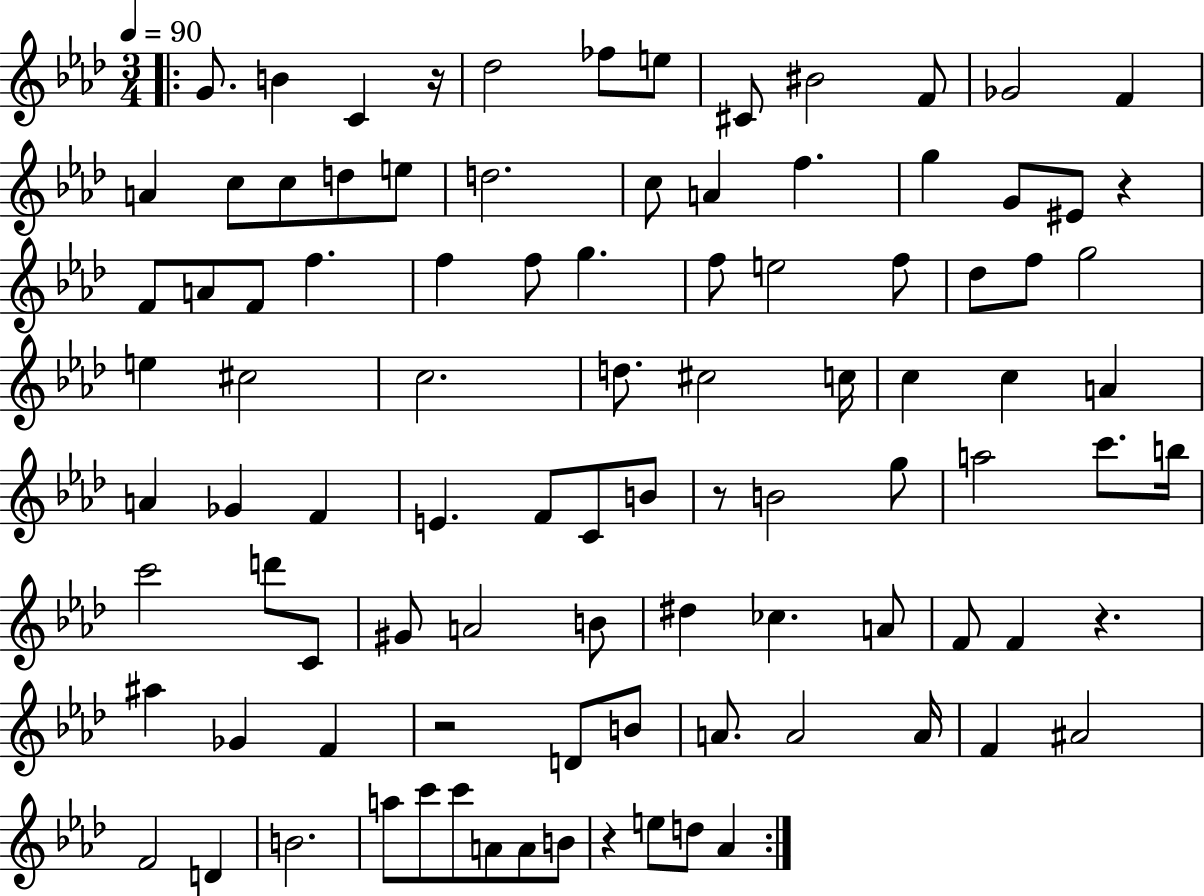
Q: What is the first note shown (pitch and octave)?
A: G4